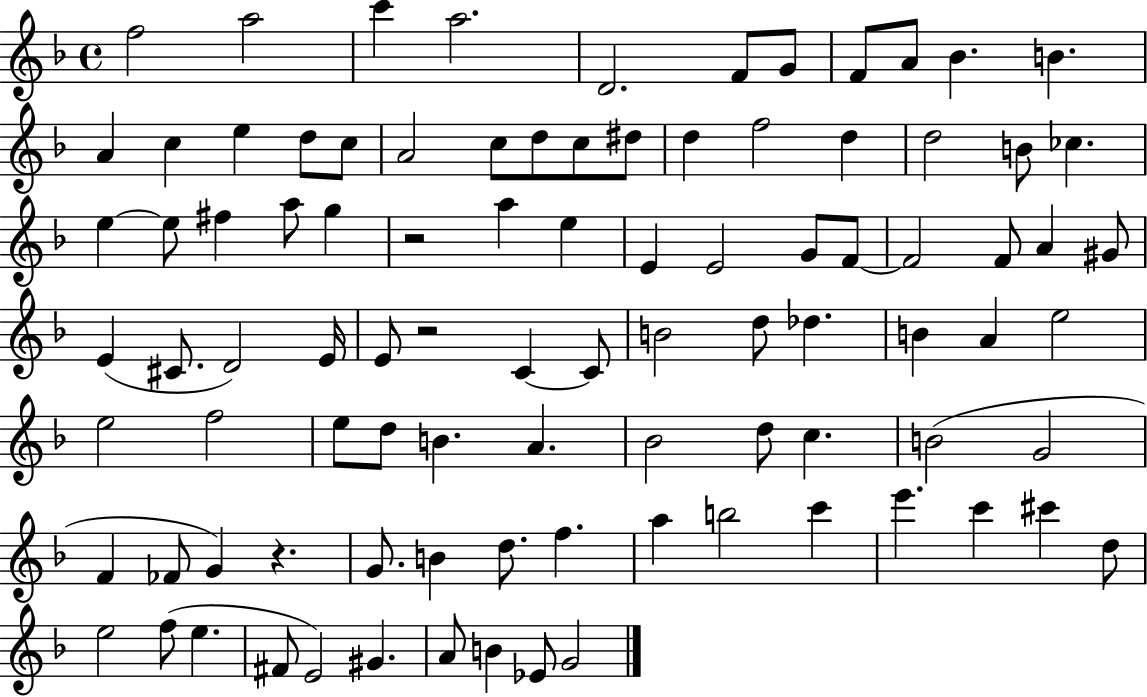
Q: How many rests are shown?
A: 3